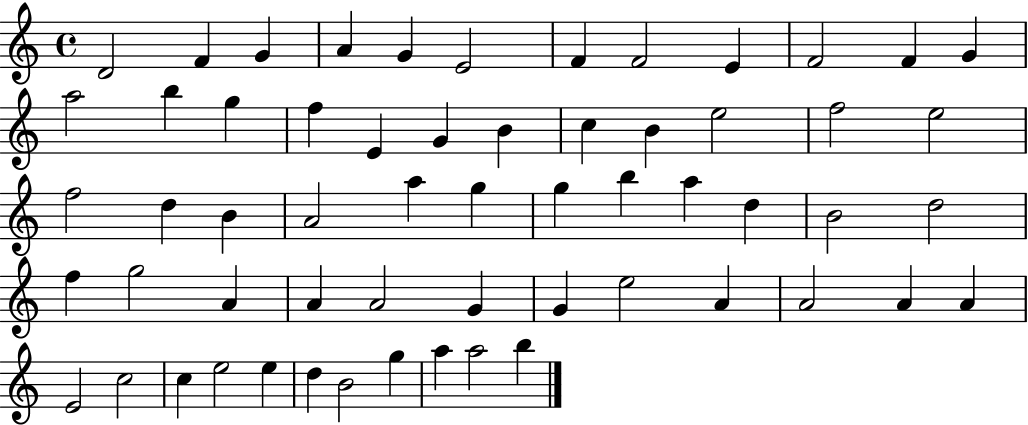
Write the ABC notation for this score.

X:1
T:
M:C
L:1/8
K:C
D4 F2 G2 | A2 G2 E4 | F2 F4 E2 | F4 F2 G2 |
a4 b2 g2 | f2 E2 G2 B2 | c2 B2 e4 | f4 e4 |
f4 d2 B2 | A4 a2 g2 | g2 b2 a2 d2 | B4 d4 |
f2 g4 A2 | A2 A4 G2 | G2 e4 A2 | A4 A2 A2 |
E4 c4 | c2 e4 e2 | d2 B4 g2 | a2 a4 b2 |]